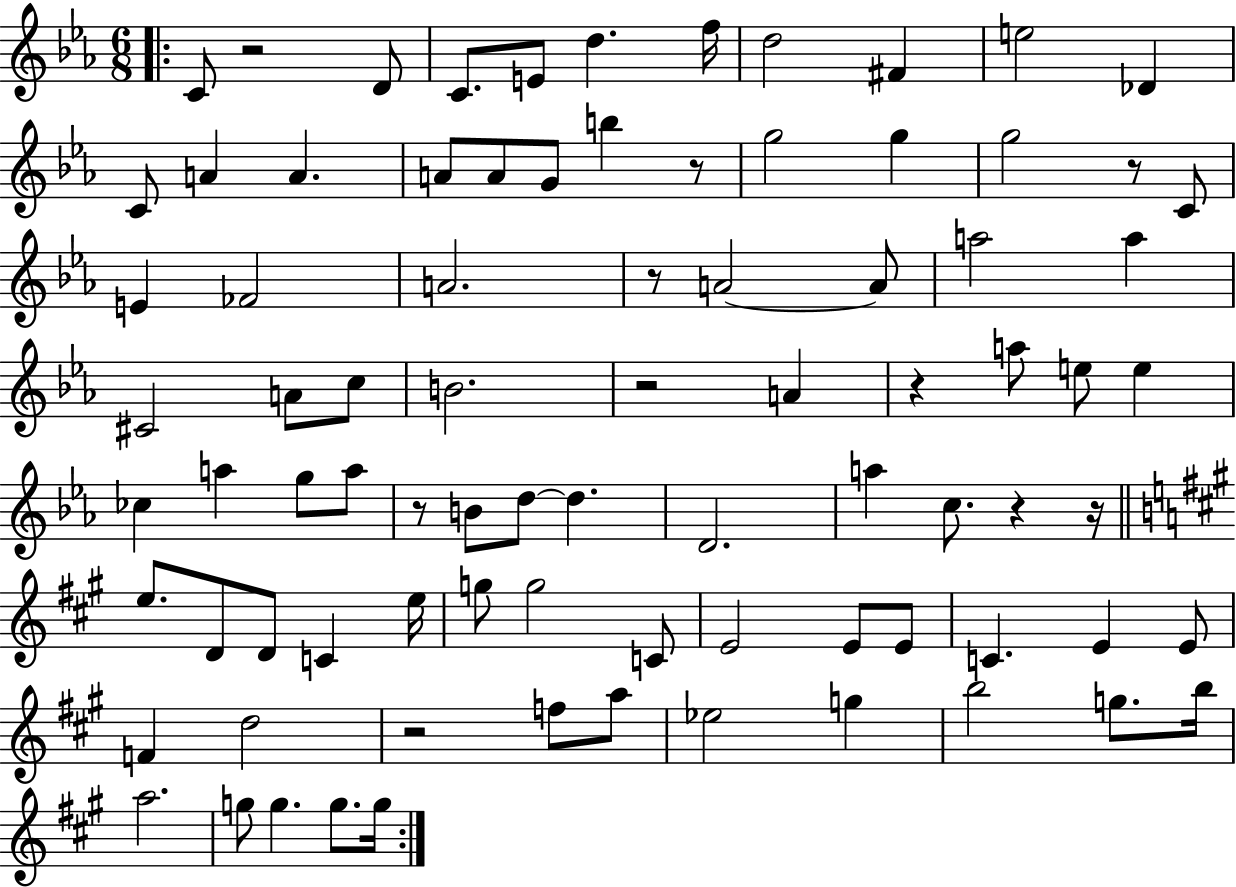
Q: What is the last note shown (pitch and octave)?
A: G5